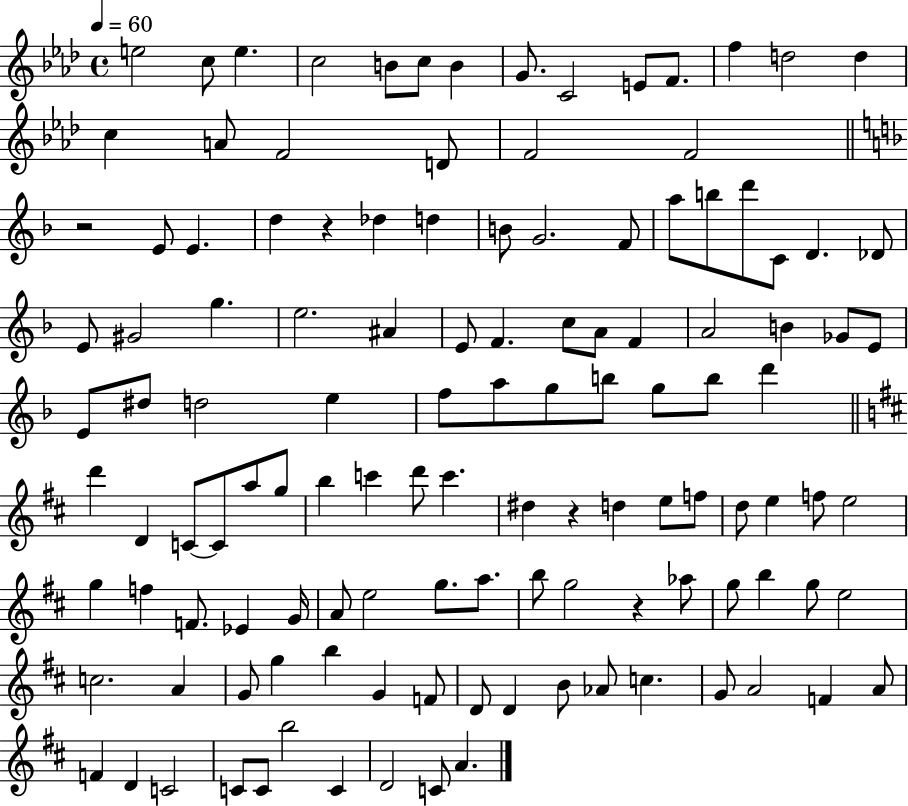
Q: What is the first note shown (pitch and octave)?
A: E5